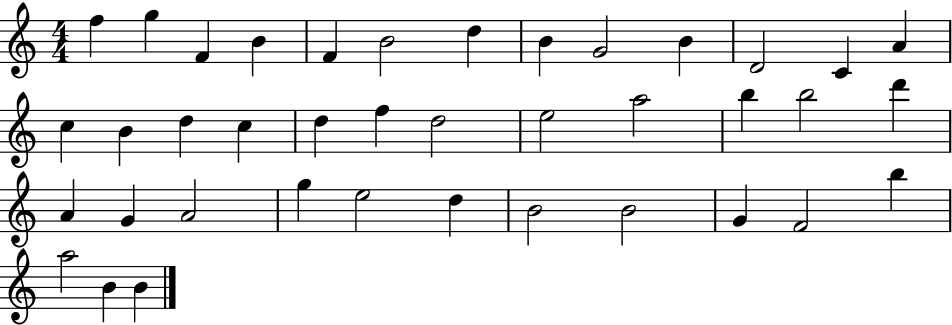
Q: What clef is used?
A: treble